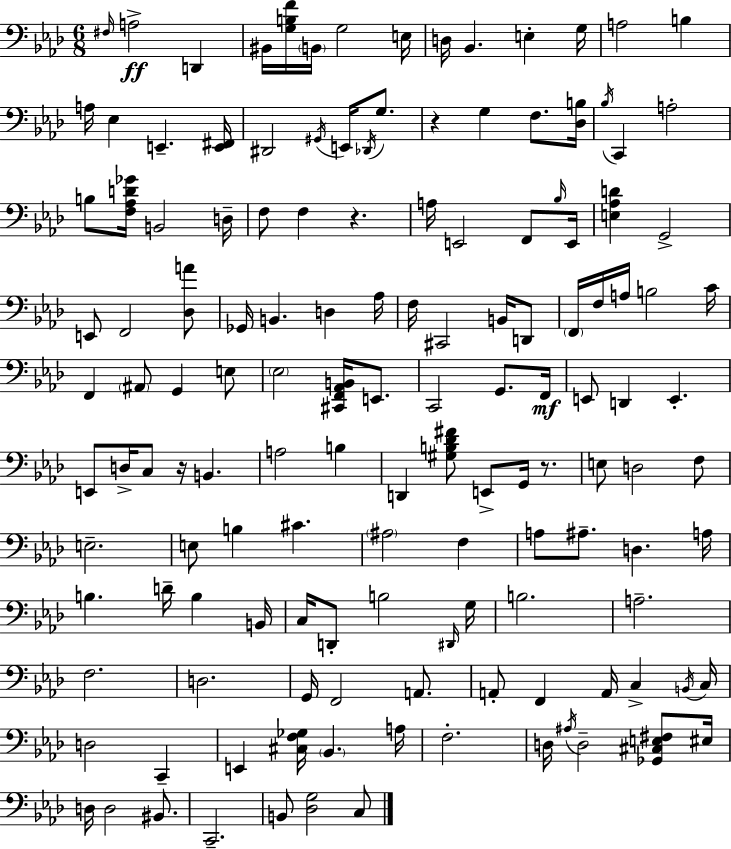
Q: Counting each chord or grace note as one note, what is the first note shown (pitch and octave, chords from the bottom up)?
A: F#3